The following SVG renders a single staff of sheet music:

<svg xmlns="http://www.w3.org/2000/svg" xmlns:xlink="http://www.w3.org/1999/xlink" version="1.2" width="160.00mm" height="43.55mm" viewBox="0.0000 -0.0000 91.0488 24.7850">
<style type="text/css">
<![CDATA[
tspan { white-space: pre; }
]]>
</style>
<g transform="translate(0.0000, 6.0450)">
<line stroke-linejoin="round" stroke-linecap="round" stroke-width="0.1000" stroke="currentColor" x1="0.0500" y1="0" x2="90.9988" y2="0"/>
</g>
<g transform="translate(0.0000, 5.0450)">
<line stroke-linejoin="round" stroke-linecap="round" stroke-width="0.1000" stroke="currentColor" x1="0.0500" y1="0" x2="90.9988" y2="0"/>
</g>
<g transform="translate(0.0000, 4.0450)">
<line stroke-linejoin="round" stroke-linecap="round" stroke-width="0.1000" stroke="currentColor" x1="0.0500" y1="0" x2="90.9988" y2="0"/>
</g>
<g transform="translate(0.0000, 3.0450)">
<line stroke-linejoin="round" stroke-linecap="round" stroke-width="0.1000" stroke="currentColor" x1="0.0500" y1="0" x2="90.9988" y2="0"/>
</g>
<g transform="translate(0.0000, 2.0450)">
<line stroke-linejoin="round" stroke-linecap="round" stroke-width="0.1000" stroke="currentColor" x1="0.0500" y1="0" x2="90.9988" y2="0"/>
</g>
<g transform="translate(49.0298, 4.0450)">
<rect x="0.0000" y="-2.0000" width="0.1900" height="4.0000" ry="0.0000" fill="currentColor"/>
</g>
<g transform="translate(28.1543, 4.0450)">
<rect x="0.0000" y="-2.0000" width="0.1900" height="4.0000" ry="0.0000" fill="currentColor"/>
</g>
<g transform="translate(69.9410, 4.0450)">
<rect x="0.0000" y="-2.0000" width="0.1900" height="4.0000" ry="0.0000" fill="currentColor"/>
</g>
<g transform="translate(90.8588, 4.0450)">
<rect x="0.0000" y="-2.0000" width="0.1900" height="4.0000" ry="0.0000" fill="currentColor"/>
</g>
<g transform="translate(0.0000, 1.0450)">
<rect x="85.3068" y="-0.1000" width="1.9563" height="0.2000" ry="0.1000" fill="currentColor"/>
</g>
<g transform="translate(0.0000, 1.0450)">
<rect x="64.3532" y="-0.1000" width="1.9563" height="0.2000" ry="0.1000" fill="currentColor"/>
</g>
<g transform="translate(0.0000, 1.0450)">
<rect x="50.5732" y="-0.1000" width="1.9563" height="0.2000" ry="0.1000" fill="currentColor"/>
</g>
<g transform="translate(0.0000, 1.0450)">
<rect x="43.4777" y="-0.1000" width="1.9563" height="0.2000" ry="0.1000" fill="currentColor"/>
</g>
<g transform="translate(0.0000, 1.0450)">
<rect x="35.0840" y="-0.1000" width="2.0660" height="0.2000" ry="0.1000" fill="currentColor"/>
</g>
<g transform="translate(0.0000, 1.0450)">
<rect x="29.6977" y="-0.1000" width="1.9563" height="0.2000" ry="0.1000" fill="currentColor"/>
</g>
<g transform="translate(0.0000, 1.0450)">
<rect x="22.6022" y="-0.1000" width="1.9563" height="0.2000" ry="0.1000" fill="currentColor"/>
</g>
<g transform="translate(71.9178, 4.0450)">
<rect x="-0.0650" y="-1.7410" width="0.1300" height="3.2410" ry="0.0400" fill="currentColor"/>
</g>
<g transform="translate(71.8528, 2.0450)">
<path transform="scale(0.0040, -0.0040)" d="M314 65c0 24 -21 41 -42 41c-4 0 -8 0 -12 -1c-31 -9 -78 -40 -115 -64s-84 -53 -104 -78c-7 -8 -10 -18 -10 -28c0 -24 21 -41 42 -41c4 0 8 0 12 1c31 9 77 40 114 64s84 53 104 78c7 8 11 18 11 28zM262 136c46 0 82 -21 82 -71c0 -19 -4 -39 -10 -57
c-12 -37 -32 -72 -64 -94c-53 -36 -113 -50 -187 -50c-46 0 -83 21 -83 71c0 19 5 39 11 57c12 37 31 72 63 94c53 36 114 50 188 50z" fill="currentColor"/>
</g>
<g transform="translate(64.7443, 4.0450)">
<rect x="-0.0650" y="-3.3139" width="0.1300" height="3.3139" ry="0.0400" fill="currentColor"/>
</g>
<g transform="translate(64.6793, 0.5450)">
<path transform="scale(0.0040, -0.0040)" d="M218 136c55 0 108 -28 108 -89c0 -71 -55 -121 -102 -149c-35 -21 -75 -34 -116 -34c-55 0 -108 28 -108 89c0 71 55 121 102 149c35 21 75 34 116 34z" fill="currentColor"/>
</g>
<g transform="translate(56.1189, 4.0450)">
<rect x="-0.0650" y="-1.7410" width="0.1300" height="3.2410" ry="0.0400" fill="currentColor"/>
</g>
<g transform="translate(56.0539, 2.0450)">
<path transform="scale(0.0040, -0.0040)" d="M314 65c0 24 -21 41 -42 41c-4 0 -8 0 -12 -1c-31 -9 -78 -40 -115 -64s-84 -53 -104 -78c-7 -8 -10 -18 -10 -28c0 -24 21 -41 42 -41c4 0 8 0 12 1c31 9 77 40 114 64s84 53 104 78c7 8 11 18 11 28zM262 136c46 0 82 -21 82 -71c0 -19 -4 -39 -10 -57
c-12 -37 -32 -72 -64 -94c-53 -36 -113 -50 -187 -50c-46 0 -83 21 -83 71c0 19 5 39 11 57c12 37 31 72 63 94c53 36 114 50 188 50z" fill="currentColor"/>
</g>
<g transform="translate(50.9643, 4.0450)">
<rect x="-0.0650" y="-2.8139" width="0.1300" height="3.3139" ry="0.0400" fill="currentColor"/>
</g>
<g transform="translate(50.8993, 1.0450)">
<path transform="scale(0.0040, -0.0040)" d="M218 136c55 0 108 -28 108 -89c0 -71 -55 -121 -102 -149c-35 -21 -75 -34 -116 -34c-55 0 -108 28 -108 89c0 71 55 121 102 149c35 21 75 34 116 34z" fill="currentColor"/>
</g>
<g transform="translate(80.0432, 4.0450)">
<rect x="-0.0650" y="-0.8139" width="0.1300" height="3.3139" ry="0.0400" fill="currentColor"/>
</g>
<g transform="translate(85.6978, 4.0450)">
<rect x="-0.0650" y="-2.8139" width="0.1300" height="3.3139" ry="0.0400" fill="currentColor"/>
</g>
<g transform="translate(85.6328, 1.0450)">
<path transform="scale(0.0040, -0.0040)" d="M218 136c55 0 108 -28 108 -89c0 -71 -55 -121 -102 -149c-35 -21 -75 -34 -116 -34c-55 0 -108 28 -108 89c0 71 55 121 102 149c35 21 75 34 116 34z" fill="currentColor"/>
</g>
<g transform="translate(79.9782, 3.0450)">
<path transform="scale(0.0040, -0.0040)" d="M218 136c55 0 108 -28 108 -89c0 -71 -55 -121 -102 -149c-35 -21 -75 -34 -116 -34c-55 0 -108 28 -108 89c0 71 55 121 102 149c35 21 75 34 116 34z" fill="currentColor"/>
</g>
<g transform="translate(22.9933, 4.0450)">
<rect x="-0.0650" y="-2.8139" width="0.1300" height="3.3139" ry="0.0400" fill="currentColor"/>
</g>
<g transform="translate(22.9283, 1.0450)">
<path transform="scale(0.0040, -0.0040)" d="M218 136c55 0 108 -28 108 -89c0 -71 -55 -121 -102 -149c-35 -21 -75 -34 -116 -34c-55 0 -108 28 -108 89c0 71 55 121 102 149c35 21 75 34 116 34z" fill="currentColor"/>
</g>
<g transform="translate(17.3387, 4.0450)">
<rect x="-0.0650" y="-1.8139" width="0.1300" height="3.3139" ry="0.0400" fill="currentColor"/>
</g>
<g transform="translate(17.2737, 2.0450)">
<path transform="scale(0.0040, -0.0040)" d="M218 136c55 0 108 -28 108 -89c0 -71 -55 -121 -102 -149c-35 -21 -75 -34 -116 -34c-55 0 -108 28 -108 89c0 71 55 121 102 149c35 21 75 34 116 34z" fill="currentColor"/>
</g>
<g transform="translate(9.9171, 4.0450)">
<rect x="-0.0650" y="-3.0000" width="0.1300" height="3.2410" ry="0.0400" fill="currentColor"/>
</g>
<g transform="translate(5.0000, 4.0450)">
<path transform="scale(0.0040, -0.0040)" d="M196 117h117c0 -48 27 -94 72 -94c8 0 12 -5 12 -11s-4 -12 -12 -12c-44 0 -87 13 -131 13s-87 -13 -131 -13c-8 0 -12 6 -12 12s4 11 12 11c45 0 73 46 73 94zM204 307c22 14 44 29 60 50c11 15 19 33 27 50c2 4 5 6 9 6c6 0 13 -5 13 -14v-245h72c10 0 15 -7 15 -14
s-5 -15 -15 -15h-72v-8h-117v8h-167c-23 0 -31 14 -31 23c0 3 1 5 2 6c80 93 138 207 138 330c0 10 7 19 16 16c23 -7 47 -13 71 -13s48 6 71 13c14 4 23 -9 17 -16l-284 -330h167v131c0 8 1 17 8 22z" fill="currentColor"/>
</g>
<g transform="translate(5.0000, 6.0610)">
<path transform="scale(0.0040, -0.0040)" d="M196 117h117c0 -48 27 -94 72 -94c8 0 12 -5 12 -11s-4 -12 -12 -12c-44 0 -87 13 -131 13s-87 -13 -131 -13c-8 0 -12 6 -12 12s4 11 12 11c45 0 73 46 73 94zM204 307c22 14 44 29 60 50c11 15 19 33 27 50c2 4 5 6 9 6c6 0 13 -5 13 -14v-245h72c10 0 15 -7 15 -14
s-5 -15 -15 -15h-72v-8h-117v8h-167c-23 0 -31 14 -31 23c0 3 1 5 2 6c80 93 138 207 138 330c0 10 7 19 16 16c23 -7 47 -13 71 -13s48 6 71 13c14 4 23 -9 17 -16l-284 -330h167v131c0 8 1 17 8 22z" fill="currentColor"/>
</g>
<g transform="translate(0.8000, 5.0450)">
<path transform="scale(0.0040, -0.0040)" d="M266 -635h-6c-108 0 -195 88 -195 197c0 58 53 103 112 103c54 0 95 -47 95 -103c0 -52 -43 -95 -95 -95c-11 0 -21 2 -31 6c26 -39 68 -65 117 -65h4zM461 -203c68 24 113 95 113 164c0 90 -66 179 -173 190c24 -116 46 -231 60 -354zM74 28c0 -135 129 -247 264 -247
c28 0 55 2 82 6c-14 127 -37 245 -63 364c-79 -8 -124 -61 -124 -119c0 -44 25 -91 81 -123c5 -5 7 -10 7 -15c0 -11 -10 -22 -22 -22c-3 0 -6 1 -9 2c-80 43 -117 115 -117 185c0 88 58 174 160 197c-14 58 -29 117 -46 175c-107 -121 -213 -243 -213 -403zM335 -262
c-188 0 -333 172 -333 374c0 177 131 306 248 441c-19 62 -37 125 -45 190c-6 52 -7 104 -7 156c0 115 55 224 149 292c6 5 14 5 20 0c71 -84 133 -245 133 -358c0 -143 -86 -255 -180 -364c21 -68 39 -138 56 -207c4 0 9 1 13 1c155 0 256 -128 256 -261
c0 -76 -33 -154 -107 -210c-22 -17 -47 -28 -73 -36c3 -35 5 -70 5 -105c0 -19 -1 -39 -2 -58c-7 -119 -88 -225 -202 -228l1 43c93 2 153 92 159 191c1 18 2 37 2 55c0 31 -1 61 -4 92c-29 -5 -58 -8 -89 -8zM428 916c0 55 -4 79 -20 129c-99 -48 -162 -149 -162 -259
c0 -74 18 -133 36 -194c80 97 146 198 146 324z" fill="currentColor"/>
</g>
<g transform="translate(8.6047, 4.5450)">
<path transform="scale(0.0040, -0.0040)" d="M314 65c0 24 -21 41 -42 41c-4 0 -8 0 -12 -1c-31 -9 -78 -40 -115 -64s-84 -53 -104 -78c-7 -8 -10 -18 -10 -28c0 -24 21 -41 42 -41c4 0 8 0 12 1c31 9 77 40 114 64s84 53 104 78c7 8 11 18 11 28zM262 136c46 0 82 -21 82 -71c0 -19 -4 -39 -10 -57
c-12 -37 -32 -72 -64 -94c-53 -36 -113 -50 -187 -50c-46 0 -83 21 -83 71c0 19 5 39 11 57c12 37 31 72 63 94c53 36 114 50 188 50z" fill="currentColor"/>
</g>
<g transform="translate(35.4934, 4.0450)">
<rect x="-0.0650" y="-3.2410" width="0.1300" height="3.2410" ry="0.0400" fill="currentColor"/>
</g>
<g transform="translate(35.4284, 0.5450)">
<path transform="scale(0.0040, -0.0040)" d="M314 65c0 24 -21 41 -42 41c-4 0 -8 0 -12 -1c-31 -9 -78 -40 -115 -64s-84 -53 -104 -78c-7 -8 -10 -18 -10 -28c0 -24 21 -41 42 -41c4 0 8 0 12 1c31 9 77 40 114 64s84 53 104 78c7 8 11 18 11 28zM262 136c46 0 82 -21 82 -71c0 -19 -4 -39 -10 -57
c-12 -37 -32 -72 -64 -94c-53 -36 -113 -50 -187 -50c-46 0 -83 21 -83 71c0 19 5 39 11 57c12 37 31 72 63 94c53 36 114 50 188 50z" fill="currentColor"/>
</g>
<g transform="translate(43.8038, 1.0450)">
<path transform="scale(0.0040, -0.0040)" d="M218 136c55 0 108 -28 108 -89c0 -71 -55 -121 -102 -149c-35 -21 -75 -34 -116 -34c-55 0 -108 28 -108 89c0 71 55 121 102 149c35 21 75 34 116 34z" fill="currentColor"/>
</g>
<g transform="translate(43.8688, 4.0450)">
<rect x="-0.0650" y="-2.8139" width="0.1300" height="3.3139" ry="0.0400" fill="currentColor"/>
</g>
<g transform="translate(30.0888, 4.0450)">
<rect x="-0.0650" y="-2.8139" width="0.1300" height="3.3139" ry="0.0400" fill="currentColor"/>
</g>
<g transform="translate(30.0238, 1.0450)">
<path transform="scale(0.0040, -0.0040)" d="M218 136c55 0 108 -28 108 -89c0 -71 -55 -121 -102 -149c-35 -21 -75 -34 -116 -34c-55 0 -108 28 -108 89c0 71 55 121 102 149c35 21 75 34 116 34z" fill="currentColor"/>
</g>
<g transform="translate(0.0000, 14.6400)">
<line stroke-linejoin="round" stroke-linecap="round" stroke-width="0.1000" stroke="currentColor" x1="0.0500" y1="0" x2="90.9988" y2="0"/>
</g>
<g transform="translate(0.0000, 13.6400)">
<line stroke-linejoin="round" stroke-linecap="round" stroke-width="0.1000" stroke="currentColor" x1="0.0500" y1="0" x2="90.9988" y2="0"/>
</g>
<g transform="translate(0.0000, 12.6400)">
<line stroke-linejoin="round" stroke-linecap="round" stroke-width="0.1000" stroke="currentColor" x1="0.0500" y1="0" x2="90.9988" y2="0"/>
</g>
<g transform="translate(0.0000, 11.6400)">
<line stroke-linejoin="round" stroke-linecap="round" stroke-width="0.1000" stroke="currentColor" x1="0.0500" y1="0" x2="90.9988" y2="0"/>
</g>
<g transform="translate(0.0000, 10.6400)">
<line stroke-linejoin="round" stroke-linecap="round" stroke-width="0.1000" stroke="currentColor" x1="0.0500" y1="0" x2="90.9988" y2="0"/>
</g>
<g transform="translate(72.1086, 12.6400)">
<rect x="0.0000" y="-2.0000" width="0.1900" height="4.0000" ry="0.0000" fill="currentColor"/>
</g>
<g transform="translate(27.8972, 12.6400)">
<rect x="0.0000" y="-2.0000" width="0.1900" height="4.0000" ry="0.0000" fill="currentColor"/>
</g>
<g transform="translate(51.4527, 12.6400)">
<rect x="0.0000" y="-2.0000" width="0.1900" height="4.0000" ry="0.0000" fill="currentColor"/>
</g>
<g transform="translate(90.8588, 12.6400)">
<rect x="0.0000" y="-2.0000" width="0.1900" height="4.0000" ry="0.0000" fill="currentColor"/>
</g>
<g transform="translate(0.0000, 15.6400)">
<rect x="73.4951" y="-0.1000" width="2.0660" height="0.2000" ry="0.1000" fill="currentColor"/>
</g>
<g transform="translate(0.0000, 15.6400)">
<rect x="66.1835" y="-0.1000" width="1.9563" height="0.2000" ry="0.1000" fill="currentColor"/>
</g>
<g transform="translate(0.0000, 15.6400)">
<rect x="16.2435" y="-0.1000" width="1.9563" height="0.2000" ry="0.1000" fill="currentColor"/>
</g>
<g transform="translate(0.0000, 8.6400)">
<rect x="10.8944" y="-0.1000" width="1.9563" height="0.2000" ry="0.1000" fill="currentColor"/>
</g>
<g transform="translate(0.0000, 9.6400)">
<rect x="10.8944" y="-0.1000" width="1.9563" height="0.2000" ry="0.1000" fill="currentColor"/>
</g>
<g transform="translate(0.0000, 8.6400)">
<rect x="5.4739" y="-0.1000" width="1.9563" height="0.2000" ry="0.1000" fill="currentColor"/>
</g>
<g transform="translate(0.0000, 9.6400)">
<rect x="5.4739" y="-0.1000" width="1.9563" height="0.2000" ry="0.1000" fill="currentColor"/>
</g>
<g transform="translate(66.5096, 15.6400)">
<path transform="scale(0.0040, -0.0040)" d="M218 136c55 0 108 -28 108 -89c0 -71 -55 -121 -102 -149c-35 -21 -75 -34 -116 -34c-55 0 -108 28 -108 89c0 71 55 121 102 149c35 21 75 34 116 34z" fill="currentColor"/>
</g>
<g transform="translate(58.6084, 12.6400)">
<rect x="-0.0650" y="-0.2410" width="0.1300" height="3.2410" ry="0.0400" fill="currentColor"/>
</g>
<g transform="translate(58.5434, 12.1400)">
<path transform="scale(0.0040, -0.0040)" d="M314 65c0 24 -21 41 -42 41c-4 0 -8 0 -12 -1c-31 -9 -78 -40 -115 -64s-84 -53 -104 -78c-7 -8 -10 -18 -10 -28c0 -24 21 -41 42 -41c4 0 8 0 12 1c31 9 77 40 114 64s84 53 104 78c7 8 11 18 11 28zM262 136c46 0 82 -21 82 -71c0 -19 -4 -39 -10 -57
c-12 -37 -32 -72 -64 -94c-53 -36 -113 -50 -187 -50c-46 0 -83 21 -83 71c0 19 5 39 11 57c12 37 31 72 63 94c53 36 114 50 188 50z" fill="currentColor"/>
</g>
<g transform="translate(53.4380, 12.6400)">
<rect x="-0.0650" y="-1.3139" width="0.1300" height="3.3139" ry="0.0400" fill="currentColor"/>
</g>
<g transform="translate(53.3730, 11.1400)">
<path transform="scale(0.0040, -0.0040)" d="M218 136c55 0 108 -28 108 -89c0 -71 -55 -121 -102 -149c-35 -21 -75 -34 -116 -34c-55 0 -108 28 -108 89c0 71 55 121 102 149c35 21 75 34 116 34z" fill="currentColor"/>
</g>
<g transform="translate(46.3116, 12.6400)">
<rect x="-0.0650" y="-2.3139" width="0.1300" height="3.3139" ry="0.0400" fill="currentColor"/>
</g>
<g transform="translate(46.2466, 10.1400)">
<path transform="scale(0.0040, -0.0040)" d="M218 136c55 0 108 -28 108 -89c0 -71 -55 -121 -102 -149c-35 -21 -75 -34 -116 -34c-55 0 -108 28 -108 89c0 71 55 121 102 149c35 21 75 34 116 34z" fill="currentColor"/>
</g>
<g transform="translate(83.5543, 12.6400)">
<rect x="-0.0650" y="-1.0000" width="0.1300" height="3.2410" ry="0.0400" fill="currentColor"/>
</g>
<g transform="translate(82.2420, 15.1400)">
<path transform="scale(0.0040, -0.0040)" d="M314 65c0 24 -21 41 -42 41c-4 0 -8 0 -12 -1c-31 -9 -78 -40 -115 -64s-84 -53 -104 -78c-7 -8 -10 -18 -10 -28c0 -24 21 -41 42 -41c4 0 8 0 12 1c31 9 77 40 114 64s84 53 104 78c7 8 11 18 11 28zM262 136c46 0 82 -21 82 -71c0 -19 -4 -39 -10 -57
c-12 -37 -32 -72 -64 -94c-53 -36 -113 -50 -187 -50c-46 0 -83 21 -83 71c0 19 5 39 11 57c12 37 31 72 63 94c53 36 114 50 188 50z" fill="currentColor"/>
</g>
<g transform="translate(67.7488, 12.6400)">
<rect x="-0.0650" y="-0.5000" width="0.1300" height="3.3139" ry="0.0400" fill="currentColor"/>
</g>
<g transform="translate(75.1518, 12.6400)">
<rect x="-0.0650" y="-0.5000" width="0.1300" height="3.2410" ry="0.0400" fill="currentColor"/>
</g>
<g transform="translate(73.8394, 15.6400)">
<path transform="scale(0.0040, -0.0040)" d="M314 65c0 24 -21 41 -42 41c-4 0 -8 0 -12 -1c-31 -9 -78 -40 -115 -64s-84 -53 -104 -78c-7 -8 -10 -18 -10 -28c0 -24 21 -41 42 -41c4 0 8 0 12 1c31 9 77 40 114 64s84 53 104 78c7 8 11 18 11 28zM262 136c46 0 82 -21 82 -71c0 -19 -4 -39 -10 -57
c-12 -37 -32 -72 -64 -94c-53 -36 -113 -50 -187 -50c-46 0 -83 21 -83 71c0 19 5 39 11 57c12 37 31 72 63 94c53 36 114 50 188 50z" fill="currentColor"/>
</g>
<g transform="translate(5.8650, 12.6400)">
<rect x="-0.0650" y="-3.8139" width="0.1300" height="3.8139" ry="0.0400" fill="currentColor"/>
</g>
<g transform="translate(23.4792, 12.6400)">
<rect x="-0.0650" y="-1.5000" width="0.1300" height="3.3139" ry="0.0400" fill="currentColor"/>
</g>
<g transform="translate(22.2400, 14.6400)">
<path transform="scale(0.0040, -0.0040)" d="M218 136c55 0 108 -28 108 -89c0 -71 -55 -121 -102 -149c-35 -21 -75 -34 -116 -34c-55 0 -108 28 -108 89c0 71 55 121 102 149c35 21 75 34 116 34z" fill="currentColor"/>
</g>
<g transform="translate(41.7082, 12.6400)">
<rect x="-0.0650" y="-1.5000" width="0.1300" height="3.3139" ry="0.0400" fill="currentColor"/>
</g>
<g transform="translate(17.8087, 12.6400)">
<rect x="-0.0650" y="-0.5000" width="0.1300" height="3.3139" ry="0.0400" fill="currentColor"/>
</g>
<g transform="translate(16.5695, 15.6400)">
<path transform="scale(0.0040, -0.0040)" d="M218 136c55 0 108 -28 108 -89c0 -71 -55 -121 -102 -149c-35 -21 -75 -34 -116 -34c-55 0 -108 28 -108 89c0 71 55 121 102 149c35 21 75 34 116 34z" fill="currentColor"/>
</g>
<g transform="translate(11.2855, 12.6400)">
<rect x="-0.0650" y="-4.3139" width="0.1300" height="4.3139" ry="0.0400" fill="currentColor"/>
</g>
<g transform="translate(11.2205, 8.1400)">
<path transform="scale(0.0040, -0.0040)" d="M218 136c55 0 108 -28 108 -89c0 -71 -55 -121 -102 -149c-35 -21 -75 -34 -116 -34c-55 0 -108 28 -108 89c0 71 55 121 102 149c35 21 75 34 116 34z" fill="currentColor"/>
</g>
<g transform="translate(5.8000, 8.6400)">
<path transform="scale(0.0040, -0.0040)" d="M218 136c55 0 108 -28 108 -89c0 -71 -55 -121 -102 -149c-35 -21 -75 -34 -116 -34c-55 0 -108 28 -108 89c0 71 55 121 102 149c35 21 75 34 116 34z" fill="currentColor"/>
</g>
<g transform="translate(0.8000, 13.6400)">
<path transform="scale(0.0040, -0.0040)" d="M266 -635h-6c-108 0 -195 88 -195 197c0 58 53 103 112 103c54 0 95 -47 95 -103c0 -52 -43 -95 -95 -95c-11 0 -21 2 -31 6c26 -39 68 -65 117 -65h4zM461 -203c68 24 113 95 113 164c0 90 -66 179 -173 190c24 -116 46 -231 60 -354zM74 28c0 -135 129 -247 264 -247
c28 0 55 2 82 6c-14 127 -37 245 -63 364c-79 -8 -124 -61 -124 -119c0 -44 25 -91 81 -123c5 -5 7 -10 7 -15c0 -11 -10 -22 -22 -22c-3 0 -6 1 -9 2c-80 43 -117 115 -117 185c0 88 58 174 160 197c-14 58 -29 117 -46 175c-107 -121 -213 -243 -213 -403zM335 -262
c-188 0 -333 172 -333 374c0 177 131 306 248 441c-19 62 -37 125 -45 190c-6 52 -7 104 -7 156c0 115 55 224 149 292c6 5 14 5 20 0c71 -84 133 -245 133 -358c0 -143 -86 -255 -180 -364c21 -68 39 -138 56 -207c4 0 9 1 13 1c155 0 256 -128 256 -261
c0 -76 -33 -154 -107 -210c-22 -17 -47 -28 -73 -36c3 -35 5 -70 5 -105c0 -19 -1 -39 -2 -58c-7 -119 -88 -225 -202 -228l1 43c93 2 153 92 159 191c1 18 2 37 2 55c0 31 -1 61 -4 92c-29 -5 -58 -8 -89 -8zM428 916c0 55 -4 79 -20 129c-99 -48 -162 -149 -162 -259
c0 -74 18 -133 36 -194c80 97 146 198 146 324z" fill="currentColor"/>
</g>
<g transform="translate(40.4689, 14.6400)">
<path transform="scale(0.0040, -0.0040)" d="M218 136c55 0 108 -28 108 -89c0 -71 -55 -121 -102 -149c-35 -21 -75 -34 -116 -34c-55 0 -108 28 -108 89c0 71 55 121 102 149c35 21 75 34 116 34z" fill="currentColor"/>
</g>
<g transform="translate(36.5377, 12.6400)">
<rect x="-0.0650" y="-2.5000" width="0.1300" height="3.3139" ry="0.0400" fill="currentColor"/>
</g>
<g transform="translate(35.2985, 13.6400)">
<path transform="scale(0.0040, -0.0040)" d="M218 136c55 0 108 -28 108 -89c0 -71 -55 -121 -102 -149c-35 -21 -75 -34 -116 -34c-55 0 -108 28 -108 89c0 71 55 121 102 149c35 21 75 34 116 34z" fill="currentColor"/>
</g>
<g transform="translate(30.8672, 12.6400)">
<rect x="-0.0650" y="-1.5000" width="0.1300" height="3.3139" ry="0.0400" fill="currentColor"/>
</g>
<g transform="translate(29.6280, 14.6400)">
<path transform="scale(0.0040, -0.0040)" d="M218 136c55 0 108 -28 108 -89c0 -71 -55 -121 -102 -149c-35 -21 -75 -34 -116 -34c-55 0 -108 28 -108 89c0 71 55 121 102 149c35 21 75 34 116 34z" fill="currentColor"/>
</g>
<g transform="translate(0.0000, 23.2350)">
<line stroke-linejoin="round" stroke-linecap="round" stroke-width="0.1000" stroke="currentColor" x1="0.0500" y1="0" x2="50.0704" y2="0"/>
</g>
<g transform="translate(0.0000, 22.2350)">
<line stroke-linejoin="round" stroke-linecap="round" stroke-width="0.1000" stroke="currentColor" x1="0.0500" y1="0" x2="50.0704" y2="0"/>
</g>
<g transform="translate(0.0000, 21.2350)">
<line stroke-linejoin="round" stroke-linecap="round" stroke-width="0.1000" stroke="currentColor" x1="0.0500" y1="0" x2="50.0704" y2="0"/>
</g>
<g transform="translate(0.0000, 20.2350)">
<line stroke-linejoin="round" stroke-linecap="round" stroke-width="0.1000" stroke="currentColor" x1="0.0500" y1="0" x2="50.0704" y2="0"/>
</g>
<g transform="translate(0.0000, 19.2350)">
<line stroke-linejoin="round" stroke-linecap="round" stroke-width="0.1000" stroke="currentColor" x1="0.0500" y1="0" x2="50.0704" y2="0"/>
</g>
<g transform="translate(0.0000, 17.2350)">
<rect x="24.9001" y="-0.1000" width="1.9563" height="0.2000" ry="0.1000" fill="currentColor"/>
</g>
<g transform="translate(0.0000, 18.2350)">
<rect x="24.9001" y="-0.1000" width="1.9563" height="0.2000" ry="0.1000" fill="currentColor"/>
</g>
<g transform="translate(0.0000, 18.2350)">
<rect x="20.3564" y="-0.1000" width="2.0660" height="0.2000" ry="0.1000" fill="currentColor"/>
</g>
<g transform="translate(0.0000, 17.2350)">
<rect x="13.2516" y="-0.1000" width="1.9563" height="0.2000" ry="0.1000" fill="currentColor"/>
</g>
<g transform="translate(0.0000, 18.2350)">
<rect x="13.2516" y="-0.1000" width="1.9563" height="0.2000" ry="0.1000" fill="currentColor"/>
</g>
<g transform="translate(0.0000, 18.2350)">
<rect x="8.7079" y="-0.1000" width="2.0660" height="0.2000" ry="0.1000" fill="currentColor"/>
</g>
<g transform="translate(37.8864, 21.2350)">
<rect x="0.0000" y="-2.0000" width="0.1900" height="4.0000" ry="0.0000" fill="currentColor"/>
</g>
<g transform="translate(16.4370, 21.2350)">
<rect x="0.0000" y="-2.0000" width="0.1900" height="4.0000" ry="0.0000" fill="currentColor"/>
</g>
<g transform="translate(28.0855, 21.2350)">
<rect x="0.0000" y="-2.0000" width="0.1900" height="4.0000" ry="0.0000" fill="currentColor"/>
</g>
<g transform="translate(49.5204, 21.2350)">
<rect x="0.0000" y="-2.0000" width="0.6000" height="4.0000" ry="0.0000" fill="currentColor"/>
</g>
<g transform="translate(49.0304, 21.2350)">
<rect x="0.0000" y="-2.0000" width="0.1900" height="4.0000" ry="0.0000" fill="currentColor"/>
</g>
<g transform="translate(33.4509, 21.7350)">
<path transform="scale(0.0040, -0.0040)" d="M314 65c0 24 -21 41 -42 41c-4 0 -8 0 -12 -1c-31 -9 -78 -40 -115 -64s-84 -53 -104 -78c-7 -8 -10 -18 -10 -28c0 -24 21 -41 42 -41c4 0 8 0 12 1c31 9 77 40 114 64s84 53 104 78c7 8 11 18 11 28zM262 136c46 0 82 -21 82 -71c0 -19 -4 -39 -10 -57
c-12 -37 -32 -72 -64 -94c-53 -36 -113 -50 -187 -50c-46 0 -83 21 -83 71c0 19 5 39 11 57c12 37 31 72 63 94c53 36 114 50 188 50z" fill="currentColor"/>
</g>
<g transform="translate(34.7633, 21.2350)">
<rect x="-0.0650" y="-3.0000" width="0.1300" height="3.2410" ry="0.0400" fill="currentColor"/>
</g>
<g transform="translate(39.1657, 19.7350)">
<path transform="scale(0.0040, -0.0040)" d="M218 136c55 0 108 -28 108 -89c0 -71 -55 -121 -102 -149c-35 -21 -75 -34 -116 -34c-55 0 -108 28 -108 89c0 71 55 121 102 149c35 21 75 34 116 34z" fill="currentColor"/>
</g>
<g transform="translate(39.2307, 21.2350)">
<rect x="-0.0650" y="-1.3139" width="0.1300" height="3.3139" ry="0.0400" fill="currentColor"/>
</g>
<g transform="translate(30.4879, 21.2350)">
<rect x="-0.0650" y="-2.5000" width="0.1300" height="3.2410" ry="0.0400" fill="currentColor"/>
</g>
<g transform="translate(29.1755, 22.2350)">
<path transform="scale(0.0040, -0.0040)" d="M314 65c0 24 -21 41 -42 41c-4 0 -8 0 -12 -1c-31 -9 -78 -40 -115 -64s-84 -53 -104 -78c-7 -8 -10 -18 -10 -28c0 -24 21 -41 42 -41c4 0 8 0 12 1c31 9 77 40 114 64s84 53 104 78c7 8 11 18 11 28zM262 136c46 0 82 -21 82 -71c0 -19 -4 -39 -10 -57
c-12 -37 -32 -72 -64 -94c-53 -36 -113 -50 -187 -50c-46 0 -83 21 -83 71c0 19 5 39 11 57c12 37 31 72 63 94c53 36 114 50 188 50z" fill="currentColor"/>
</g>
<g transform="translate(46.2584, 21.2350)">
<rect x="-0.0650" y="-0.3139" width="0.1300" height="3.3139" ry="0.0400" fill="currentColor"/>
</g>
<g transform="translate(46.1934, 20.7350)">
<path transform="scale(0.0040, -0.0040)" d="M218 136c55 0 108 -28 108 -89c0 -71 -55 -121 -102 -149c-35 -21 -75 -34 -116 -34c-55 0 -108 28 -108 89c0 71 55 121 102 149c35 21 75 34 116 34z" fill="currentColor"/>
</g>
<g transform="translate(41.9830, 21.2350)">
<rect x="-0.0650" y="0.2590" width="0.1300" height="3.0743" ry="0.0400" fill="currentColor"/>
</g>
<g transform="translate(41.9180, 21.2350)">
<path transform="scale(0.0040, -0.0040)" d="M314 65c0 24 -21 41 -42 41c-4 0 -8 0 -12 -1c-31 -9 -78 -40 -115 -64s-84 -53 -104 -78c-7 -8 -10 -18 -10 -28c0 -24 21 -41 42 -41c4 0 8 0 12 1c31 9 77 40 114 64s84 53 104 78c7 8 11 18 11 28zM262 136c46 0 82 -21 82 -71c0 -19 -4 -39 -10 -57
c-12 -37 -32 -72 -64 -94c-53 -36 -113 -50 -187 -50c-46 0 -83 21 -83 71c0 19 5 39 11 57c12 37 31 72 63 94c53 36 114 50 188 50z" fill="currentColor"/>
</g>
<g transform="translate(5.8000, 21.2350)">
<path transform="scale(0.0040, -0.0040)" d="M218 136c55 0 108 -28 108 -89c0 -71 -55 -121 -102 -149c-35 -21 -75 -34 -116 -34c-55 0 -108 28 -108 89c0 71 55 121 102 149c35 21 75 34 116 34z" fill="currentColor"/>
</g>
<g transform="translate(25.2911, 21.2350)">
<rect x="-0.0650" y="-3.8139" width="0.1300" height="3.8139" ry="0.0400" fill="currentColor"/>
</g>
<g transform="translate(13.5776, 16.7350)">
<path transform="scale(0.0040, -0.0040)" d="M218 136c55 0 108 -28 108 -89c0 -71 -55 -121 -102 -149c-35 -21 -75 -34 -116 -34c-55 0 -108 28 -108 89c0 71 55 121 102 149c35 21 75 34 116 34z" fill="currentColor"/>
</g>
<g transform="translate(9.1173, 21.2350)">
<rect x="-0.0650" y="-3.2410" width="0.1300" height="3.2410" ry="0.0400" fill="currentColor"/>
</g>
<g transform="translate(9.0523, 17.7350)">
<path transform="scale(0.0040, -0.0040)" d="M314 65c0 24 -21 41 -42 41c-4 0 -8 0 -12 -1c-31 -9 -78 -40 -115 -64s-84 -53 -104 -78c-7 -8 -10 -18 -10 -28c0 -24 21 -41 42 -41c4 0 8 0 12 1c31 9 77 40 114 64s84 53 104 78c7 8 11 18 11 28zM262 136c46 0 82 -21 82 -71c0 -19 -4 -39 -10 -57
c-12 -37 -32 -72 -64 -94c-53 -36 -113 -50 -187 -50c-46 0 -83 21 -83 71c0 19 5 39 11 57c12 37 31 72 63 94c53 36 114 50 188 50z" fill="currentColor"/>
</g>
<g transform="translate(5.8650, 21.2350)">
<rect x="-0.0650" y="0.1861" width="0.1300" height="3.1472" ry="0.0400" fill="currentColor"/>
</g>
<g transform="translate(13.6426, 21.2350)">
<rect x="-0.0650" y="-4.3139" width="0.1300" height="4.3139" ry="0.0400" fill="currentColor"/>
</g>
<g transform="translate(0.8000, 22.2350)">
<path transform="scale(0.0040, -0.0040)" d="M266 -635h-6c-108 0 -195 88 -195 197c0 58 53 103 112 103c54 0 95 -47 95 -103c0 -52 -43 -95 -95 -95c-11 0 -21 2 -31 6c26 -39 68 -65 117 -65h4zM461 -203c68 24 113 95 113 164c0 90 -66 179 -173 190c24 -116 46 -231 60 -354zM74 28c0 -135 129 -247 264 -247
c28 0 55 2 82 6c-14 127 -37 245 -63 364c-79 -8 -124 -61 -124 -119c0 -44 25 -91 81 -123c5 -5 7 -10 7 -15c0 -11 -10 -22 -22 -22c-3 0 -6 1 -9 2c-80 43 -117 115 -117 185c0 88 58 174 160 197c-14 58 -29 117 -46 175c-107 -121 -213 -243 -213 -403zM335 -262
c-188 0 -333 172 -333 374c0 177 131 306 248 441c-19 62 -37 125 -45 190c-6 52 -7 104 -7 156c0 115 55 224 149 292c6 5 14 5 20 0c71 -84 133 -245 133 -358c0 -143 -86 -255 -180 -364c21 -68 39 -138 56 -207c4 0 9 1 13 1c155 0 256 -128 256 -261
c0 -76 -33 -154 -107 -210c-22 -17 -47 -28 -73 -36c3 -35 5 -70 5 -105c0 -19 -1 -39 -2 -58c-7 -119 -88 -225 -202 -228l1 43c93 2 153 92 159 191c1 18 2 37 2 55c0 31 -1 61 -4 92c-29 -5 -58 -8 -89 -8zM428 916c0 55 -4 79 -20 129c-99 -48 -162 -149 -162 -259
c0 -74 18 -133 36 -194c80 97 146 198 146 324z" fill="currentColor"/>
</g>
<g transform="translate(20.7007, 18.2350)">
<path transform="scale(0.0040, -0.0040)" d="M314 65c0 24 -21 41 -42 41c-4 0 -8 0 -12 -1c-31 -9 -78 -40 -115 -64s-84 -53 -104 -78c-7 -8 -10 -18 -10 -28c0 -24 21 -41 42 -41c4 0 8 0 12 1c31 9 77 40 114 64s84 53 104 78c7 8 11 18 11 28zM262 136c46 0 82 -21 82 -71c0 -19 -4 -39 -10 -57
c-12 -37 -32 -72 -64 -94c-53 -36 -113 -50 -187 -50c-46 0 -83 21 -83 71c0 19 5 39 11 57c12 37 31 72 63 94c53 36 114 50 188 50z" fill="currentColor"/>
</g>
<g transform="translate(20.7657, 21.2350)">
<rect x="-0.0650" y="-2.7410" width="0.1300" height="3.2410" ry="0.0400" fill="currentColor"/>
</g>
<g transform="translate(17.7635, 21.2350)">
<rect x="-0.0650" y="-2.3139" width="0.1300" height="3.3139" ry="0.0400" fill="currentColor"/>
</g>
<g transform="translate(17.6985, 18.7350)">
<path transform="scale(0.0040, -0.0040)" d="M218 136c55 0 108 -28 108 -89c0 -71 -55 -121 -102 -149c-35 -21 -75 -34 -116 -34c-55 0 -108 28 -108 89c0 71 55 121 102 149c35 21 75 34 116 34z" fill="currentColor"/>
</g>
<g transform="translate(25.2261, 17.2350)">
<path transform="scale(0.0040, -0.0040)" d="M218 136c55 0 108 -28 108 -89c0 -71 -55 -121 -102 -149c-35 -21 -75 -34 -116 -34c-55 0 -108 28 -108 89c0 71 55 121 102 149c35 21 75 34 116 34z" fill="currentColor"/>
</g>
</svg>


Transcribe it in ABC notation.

X:1
T:
M:4/4
L:1/8
K:C
A4 f2 a2 | a2 b4 a2 | a2 f4 b2 | f4 d2 a2 |
c'2 d'2 C2 E2 | E2 G2 E2 g2 | e2 c4 C2 | C4 D4 |
B2 b4 d'2 | g2 a4 c'2 | G4 A4 | e2 B4 c2 |]